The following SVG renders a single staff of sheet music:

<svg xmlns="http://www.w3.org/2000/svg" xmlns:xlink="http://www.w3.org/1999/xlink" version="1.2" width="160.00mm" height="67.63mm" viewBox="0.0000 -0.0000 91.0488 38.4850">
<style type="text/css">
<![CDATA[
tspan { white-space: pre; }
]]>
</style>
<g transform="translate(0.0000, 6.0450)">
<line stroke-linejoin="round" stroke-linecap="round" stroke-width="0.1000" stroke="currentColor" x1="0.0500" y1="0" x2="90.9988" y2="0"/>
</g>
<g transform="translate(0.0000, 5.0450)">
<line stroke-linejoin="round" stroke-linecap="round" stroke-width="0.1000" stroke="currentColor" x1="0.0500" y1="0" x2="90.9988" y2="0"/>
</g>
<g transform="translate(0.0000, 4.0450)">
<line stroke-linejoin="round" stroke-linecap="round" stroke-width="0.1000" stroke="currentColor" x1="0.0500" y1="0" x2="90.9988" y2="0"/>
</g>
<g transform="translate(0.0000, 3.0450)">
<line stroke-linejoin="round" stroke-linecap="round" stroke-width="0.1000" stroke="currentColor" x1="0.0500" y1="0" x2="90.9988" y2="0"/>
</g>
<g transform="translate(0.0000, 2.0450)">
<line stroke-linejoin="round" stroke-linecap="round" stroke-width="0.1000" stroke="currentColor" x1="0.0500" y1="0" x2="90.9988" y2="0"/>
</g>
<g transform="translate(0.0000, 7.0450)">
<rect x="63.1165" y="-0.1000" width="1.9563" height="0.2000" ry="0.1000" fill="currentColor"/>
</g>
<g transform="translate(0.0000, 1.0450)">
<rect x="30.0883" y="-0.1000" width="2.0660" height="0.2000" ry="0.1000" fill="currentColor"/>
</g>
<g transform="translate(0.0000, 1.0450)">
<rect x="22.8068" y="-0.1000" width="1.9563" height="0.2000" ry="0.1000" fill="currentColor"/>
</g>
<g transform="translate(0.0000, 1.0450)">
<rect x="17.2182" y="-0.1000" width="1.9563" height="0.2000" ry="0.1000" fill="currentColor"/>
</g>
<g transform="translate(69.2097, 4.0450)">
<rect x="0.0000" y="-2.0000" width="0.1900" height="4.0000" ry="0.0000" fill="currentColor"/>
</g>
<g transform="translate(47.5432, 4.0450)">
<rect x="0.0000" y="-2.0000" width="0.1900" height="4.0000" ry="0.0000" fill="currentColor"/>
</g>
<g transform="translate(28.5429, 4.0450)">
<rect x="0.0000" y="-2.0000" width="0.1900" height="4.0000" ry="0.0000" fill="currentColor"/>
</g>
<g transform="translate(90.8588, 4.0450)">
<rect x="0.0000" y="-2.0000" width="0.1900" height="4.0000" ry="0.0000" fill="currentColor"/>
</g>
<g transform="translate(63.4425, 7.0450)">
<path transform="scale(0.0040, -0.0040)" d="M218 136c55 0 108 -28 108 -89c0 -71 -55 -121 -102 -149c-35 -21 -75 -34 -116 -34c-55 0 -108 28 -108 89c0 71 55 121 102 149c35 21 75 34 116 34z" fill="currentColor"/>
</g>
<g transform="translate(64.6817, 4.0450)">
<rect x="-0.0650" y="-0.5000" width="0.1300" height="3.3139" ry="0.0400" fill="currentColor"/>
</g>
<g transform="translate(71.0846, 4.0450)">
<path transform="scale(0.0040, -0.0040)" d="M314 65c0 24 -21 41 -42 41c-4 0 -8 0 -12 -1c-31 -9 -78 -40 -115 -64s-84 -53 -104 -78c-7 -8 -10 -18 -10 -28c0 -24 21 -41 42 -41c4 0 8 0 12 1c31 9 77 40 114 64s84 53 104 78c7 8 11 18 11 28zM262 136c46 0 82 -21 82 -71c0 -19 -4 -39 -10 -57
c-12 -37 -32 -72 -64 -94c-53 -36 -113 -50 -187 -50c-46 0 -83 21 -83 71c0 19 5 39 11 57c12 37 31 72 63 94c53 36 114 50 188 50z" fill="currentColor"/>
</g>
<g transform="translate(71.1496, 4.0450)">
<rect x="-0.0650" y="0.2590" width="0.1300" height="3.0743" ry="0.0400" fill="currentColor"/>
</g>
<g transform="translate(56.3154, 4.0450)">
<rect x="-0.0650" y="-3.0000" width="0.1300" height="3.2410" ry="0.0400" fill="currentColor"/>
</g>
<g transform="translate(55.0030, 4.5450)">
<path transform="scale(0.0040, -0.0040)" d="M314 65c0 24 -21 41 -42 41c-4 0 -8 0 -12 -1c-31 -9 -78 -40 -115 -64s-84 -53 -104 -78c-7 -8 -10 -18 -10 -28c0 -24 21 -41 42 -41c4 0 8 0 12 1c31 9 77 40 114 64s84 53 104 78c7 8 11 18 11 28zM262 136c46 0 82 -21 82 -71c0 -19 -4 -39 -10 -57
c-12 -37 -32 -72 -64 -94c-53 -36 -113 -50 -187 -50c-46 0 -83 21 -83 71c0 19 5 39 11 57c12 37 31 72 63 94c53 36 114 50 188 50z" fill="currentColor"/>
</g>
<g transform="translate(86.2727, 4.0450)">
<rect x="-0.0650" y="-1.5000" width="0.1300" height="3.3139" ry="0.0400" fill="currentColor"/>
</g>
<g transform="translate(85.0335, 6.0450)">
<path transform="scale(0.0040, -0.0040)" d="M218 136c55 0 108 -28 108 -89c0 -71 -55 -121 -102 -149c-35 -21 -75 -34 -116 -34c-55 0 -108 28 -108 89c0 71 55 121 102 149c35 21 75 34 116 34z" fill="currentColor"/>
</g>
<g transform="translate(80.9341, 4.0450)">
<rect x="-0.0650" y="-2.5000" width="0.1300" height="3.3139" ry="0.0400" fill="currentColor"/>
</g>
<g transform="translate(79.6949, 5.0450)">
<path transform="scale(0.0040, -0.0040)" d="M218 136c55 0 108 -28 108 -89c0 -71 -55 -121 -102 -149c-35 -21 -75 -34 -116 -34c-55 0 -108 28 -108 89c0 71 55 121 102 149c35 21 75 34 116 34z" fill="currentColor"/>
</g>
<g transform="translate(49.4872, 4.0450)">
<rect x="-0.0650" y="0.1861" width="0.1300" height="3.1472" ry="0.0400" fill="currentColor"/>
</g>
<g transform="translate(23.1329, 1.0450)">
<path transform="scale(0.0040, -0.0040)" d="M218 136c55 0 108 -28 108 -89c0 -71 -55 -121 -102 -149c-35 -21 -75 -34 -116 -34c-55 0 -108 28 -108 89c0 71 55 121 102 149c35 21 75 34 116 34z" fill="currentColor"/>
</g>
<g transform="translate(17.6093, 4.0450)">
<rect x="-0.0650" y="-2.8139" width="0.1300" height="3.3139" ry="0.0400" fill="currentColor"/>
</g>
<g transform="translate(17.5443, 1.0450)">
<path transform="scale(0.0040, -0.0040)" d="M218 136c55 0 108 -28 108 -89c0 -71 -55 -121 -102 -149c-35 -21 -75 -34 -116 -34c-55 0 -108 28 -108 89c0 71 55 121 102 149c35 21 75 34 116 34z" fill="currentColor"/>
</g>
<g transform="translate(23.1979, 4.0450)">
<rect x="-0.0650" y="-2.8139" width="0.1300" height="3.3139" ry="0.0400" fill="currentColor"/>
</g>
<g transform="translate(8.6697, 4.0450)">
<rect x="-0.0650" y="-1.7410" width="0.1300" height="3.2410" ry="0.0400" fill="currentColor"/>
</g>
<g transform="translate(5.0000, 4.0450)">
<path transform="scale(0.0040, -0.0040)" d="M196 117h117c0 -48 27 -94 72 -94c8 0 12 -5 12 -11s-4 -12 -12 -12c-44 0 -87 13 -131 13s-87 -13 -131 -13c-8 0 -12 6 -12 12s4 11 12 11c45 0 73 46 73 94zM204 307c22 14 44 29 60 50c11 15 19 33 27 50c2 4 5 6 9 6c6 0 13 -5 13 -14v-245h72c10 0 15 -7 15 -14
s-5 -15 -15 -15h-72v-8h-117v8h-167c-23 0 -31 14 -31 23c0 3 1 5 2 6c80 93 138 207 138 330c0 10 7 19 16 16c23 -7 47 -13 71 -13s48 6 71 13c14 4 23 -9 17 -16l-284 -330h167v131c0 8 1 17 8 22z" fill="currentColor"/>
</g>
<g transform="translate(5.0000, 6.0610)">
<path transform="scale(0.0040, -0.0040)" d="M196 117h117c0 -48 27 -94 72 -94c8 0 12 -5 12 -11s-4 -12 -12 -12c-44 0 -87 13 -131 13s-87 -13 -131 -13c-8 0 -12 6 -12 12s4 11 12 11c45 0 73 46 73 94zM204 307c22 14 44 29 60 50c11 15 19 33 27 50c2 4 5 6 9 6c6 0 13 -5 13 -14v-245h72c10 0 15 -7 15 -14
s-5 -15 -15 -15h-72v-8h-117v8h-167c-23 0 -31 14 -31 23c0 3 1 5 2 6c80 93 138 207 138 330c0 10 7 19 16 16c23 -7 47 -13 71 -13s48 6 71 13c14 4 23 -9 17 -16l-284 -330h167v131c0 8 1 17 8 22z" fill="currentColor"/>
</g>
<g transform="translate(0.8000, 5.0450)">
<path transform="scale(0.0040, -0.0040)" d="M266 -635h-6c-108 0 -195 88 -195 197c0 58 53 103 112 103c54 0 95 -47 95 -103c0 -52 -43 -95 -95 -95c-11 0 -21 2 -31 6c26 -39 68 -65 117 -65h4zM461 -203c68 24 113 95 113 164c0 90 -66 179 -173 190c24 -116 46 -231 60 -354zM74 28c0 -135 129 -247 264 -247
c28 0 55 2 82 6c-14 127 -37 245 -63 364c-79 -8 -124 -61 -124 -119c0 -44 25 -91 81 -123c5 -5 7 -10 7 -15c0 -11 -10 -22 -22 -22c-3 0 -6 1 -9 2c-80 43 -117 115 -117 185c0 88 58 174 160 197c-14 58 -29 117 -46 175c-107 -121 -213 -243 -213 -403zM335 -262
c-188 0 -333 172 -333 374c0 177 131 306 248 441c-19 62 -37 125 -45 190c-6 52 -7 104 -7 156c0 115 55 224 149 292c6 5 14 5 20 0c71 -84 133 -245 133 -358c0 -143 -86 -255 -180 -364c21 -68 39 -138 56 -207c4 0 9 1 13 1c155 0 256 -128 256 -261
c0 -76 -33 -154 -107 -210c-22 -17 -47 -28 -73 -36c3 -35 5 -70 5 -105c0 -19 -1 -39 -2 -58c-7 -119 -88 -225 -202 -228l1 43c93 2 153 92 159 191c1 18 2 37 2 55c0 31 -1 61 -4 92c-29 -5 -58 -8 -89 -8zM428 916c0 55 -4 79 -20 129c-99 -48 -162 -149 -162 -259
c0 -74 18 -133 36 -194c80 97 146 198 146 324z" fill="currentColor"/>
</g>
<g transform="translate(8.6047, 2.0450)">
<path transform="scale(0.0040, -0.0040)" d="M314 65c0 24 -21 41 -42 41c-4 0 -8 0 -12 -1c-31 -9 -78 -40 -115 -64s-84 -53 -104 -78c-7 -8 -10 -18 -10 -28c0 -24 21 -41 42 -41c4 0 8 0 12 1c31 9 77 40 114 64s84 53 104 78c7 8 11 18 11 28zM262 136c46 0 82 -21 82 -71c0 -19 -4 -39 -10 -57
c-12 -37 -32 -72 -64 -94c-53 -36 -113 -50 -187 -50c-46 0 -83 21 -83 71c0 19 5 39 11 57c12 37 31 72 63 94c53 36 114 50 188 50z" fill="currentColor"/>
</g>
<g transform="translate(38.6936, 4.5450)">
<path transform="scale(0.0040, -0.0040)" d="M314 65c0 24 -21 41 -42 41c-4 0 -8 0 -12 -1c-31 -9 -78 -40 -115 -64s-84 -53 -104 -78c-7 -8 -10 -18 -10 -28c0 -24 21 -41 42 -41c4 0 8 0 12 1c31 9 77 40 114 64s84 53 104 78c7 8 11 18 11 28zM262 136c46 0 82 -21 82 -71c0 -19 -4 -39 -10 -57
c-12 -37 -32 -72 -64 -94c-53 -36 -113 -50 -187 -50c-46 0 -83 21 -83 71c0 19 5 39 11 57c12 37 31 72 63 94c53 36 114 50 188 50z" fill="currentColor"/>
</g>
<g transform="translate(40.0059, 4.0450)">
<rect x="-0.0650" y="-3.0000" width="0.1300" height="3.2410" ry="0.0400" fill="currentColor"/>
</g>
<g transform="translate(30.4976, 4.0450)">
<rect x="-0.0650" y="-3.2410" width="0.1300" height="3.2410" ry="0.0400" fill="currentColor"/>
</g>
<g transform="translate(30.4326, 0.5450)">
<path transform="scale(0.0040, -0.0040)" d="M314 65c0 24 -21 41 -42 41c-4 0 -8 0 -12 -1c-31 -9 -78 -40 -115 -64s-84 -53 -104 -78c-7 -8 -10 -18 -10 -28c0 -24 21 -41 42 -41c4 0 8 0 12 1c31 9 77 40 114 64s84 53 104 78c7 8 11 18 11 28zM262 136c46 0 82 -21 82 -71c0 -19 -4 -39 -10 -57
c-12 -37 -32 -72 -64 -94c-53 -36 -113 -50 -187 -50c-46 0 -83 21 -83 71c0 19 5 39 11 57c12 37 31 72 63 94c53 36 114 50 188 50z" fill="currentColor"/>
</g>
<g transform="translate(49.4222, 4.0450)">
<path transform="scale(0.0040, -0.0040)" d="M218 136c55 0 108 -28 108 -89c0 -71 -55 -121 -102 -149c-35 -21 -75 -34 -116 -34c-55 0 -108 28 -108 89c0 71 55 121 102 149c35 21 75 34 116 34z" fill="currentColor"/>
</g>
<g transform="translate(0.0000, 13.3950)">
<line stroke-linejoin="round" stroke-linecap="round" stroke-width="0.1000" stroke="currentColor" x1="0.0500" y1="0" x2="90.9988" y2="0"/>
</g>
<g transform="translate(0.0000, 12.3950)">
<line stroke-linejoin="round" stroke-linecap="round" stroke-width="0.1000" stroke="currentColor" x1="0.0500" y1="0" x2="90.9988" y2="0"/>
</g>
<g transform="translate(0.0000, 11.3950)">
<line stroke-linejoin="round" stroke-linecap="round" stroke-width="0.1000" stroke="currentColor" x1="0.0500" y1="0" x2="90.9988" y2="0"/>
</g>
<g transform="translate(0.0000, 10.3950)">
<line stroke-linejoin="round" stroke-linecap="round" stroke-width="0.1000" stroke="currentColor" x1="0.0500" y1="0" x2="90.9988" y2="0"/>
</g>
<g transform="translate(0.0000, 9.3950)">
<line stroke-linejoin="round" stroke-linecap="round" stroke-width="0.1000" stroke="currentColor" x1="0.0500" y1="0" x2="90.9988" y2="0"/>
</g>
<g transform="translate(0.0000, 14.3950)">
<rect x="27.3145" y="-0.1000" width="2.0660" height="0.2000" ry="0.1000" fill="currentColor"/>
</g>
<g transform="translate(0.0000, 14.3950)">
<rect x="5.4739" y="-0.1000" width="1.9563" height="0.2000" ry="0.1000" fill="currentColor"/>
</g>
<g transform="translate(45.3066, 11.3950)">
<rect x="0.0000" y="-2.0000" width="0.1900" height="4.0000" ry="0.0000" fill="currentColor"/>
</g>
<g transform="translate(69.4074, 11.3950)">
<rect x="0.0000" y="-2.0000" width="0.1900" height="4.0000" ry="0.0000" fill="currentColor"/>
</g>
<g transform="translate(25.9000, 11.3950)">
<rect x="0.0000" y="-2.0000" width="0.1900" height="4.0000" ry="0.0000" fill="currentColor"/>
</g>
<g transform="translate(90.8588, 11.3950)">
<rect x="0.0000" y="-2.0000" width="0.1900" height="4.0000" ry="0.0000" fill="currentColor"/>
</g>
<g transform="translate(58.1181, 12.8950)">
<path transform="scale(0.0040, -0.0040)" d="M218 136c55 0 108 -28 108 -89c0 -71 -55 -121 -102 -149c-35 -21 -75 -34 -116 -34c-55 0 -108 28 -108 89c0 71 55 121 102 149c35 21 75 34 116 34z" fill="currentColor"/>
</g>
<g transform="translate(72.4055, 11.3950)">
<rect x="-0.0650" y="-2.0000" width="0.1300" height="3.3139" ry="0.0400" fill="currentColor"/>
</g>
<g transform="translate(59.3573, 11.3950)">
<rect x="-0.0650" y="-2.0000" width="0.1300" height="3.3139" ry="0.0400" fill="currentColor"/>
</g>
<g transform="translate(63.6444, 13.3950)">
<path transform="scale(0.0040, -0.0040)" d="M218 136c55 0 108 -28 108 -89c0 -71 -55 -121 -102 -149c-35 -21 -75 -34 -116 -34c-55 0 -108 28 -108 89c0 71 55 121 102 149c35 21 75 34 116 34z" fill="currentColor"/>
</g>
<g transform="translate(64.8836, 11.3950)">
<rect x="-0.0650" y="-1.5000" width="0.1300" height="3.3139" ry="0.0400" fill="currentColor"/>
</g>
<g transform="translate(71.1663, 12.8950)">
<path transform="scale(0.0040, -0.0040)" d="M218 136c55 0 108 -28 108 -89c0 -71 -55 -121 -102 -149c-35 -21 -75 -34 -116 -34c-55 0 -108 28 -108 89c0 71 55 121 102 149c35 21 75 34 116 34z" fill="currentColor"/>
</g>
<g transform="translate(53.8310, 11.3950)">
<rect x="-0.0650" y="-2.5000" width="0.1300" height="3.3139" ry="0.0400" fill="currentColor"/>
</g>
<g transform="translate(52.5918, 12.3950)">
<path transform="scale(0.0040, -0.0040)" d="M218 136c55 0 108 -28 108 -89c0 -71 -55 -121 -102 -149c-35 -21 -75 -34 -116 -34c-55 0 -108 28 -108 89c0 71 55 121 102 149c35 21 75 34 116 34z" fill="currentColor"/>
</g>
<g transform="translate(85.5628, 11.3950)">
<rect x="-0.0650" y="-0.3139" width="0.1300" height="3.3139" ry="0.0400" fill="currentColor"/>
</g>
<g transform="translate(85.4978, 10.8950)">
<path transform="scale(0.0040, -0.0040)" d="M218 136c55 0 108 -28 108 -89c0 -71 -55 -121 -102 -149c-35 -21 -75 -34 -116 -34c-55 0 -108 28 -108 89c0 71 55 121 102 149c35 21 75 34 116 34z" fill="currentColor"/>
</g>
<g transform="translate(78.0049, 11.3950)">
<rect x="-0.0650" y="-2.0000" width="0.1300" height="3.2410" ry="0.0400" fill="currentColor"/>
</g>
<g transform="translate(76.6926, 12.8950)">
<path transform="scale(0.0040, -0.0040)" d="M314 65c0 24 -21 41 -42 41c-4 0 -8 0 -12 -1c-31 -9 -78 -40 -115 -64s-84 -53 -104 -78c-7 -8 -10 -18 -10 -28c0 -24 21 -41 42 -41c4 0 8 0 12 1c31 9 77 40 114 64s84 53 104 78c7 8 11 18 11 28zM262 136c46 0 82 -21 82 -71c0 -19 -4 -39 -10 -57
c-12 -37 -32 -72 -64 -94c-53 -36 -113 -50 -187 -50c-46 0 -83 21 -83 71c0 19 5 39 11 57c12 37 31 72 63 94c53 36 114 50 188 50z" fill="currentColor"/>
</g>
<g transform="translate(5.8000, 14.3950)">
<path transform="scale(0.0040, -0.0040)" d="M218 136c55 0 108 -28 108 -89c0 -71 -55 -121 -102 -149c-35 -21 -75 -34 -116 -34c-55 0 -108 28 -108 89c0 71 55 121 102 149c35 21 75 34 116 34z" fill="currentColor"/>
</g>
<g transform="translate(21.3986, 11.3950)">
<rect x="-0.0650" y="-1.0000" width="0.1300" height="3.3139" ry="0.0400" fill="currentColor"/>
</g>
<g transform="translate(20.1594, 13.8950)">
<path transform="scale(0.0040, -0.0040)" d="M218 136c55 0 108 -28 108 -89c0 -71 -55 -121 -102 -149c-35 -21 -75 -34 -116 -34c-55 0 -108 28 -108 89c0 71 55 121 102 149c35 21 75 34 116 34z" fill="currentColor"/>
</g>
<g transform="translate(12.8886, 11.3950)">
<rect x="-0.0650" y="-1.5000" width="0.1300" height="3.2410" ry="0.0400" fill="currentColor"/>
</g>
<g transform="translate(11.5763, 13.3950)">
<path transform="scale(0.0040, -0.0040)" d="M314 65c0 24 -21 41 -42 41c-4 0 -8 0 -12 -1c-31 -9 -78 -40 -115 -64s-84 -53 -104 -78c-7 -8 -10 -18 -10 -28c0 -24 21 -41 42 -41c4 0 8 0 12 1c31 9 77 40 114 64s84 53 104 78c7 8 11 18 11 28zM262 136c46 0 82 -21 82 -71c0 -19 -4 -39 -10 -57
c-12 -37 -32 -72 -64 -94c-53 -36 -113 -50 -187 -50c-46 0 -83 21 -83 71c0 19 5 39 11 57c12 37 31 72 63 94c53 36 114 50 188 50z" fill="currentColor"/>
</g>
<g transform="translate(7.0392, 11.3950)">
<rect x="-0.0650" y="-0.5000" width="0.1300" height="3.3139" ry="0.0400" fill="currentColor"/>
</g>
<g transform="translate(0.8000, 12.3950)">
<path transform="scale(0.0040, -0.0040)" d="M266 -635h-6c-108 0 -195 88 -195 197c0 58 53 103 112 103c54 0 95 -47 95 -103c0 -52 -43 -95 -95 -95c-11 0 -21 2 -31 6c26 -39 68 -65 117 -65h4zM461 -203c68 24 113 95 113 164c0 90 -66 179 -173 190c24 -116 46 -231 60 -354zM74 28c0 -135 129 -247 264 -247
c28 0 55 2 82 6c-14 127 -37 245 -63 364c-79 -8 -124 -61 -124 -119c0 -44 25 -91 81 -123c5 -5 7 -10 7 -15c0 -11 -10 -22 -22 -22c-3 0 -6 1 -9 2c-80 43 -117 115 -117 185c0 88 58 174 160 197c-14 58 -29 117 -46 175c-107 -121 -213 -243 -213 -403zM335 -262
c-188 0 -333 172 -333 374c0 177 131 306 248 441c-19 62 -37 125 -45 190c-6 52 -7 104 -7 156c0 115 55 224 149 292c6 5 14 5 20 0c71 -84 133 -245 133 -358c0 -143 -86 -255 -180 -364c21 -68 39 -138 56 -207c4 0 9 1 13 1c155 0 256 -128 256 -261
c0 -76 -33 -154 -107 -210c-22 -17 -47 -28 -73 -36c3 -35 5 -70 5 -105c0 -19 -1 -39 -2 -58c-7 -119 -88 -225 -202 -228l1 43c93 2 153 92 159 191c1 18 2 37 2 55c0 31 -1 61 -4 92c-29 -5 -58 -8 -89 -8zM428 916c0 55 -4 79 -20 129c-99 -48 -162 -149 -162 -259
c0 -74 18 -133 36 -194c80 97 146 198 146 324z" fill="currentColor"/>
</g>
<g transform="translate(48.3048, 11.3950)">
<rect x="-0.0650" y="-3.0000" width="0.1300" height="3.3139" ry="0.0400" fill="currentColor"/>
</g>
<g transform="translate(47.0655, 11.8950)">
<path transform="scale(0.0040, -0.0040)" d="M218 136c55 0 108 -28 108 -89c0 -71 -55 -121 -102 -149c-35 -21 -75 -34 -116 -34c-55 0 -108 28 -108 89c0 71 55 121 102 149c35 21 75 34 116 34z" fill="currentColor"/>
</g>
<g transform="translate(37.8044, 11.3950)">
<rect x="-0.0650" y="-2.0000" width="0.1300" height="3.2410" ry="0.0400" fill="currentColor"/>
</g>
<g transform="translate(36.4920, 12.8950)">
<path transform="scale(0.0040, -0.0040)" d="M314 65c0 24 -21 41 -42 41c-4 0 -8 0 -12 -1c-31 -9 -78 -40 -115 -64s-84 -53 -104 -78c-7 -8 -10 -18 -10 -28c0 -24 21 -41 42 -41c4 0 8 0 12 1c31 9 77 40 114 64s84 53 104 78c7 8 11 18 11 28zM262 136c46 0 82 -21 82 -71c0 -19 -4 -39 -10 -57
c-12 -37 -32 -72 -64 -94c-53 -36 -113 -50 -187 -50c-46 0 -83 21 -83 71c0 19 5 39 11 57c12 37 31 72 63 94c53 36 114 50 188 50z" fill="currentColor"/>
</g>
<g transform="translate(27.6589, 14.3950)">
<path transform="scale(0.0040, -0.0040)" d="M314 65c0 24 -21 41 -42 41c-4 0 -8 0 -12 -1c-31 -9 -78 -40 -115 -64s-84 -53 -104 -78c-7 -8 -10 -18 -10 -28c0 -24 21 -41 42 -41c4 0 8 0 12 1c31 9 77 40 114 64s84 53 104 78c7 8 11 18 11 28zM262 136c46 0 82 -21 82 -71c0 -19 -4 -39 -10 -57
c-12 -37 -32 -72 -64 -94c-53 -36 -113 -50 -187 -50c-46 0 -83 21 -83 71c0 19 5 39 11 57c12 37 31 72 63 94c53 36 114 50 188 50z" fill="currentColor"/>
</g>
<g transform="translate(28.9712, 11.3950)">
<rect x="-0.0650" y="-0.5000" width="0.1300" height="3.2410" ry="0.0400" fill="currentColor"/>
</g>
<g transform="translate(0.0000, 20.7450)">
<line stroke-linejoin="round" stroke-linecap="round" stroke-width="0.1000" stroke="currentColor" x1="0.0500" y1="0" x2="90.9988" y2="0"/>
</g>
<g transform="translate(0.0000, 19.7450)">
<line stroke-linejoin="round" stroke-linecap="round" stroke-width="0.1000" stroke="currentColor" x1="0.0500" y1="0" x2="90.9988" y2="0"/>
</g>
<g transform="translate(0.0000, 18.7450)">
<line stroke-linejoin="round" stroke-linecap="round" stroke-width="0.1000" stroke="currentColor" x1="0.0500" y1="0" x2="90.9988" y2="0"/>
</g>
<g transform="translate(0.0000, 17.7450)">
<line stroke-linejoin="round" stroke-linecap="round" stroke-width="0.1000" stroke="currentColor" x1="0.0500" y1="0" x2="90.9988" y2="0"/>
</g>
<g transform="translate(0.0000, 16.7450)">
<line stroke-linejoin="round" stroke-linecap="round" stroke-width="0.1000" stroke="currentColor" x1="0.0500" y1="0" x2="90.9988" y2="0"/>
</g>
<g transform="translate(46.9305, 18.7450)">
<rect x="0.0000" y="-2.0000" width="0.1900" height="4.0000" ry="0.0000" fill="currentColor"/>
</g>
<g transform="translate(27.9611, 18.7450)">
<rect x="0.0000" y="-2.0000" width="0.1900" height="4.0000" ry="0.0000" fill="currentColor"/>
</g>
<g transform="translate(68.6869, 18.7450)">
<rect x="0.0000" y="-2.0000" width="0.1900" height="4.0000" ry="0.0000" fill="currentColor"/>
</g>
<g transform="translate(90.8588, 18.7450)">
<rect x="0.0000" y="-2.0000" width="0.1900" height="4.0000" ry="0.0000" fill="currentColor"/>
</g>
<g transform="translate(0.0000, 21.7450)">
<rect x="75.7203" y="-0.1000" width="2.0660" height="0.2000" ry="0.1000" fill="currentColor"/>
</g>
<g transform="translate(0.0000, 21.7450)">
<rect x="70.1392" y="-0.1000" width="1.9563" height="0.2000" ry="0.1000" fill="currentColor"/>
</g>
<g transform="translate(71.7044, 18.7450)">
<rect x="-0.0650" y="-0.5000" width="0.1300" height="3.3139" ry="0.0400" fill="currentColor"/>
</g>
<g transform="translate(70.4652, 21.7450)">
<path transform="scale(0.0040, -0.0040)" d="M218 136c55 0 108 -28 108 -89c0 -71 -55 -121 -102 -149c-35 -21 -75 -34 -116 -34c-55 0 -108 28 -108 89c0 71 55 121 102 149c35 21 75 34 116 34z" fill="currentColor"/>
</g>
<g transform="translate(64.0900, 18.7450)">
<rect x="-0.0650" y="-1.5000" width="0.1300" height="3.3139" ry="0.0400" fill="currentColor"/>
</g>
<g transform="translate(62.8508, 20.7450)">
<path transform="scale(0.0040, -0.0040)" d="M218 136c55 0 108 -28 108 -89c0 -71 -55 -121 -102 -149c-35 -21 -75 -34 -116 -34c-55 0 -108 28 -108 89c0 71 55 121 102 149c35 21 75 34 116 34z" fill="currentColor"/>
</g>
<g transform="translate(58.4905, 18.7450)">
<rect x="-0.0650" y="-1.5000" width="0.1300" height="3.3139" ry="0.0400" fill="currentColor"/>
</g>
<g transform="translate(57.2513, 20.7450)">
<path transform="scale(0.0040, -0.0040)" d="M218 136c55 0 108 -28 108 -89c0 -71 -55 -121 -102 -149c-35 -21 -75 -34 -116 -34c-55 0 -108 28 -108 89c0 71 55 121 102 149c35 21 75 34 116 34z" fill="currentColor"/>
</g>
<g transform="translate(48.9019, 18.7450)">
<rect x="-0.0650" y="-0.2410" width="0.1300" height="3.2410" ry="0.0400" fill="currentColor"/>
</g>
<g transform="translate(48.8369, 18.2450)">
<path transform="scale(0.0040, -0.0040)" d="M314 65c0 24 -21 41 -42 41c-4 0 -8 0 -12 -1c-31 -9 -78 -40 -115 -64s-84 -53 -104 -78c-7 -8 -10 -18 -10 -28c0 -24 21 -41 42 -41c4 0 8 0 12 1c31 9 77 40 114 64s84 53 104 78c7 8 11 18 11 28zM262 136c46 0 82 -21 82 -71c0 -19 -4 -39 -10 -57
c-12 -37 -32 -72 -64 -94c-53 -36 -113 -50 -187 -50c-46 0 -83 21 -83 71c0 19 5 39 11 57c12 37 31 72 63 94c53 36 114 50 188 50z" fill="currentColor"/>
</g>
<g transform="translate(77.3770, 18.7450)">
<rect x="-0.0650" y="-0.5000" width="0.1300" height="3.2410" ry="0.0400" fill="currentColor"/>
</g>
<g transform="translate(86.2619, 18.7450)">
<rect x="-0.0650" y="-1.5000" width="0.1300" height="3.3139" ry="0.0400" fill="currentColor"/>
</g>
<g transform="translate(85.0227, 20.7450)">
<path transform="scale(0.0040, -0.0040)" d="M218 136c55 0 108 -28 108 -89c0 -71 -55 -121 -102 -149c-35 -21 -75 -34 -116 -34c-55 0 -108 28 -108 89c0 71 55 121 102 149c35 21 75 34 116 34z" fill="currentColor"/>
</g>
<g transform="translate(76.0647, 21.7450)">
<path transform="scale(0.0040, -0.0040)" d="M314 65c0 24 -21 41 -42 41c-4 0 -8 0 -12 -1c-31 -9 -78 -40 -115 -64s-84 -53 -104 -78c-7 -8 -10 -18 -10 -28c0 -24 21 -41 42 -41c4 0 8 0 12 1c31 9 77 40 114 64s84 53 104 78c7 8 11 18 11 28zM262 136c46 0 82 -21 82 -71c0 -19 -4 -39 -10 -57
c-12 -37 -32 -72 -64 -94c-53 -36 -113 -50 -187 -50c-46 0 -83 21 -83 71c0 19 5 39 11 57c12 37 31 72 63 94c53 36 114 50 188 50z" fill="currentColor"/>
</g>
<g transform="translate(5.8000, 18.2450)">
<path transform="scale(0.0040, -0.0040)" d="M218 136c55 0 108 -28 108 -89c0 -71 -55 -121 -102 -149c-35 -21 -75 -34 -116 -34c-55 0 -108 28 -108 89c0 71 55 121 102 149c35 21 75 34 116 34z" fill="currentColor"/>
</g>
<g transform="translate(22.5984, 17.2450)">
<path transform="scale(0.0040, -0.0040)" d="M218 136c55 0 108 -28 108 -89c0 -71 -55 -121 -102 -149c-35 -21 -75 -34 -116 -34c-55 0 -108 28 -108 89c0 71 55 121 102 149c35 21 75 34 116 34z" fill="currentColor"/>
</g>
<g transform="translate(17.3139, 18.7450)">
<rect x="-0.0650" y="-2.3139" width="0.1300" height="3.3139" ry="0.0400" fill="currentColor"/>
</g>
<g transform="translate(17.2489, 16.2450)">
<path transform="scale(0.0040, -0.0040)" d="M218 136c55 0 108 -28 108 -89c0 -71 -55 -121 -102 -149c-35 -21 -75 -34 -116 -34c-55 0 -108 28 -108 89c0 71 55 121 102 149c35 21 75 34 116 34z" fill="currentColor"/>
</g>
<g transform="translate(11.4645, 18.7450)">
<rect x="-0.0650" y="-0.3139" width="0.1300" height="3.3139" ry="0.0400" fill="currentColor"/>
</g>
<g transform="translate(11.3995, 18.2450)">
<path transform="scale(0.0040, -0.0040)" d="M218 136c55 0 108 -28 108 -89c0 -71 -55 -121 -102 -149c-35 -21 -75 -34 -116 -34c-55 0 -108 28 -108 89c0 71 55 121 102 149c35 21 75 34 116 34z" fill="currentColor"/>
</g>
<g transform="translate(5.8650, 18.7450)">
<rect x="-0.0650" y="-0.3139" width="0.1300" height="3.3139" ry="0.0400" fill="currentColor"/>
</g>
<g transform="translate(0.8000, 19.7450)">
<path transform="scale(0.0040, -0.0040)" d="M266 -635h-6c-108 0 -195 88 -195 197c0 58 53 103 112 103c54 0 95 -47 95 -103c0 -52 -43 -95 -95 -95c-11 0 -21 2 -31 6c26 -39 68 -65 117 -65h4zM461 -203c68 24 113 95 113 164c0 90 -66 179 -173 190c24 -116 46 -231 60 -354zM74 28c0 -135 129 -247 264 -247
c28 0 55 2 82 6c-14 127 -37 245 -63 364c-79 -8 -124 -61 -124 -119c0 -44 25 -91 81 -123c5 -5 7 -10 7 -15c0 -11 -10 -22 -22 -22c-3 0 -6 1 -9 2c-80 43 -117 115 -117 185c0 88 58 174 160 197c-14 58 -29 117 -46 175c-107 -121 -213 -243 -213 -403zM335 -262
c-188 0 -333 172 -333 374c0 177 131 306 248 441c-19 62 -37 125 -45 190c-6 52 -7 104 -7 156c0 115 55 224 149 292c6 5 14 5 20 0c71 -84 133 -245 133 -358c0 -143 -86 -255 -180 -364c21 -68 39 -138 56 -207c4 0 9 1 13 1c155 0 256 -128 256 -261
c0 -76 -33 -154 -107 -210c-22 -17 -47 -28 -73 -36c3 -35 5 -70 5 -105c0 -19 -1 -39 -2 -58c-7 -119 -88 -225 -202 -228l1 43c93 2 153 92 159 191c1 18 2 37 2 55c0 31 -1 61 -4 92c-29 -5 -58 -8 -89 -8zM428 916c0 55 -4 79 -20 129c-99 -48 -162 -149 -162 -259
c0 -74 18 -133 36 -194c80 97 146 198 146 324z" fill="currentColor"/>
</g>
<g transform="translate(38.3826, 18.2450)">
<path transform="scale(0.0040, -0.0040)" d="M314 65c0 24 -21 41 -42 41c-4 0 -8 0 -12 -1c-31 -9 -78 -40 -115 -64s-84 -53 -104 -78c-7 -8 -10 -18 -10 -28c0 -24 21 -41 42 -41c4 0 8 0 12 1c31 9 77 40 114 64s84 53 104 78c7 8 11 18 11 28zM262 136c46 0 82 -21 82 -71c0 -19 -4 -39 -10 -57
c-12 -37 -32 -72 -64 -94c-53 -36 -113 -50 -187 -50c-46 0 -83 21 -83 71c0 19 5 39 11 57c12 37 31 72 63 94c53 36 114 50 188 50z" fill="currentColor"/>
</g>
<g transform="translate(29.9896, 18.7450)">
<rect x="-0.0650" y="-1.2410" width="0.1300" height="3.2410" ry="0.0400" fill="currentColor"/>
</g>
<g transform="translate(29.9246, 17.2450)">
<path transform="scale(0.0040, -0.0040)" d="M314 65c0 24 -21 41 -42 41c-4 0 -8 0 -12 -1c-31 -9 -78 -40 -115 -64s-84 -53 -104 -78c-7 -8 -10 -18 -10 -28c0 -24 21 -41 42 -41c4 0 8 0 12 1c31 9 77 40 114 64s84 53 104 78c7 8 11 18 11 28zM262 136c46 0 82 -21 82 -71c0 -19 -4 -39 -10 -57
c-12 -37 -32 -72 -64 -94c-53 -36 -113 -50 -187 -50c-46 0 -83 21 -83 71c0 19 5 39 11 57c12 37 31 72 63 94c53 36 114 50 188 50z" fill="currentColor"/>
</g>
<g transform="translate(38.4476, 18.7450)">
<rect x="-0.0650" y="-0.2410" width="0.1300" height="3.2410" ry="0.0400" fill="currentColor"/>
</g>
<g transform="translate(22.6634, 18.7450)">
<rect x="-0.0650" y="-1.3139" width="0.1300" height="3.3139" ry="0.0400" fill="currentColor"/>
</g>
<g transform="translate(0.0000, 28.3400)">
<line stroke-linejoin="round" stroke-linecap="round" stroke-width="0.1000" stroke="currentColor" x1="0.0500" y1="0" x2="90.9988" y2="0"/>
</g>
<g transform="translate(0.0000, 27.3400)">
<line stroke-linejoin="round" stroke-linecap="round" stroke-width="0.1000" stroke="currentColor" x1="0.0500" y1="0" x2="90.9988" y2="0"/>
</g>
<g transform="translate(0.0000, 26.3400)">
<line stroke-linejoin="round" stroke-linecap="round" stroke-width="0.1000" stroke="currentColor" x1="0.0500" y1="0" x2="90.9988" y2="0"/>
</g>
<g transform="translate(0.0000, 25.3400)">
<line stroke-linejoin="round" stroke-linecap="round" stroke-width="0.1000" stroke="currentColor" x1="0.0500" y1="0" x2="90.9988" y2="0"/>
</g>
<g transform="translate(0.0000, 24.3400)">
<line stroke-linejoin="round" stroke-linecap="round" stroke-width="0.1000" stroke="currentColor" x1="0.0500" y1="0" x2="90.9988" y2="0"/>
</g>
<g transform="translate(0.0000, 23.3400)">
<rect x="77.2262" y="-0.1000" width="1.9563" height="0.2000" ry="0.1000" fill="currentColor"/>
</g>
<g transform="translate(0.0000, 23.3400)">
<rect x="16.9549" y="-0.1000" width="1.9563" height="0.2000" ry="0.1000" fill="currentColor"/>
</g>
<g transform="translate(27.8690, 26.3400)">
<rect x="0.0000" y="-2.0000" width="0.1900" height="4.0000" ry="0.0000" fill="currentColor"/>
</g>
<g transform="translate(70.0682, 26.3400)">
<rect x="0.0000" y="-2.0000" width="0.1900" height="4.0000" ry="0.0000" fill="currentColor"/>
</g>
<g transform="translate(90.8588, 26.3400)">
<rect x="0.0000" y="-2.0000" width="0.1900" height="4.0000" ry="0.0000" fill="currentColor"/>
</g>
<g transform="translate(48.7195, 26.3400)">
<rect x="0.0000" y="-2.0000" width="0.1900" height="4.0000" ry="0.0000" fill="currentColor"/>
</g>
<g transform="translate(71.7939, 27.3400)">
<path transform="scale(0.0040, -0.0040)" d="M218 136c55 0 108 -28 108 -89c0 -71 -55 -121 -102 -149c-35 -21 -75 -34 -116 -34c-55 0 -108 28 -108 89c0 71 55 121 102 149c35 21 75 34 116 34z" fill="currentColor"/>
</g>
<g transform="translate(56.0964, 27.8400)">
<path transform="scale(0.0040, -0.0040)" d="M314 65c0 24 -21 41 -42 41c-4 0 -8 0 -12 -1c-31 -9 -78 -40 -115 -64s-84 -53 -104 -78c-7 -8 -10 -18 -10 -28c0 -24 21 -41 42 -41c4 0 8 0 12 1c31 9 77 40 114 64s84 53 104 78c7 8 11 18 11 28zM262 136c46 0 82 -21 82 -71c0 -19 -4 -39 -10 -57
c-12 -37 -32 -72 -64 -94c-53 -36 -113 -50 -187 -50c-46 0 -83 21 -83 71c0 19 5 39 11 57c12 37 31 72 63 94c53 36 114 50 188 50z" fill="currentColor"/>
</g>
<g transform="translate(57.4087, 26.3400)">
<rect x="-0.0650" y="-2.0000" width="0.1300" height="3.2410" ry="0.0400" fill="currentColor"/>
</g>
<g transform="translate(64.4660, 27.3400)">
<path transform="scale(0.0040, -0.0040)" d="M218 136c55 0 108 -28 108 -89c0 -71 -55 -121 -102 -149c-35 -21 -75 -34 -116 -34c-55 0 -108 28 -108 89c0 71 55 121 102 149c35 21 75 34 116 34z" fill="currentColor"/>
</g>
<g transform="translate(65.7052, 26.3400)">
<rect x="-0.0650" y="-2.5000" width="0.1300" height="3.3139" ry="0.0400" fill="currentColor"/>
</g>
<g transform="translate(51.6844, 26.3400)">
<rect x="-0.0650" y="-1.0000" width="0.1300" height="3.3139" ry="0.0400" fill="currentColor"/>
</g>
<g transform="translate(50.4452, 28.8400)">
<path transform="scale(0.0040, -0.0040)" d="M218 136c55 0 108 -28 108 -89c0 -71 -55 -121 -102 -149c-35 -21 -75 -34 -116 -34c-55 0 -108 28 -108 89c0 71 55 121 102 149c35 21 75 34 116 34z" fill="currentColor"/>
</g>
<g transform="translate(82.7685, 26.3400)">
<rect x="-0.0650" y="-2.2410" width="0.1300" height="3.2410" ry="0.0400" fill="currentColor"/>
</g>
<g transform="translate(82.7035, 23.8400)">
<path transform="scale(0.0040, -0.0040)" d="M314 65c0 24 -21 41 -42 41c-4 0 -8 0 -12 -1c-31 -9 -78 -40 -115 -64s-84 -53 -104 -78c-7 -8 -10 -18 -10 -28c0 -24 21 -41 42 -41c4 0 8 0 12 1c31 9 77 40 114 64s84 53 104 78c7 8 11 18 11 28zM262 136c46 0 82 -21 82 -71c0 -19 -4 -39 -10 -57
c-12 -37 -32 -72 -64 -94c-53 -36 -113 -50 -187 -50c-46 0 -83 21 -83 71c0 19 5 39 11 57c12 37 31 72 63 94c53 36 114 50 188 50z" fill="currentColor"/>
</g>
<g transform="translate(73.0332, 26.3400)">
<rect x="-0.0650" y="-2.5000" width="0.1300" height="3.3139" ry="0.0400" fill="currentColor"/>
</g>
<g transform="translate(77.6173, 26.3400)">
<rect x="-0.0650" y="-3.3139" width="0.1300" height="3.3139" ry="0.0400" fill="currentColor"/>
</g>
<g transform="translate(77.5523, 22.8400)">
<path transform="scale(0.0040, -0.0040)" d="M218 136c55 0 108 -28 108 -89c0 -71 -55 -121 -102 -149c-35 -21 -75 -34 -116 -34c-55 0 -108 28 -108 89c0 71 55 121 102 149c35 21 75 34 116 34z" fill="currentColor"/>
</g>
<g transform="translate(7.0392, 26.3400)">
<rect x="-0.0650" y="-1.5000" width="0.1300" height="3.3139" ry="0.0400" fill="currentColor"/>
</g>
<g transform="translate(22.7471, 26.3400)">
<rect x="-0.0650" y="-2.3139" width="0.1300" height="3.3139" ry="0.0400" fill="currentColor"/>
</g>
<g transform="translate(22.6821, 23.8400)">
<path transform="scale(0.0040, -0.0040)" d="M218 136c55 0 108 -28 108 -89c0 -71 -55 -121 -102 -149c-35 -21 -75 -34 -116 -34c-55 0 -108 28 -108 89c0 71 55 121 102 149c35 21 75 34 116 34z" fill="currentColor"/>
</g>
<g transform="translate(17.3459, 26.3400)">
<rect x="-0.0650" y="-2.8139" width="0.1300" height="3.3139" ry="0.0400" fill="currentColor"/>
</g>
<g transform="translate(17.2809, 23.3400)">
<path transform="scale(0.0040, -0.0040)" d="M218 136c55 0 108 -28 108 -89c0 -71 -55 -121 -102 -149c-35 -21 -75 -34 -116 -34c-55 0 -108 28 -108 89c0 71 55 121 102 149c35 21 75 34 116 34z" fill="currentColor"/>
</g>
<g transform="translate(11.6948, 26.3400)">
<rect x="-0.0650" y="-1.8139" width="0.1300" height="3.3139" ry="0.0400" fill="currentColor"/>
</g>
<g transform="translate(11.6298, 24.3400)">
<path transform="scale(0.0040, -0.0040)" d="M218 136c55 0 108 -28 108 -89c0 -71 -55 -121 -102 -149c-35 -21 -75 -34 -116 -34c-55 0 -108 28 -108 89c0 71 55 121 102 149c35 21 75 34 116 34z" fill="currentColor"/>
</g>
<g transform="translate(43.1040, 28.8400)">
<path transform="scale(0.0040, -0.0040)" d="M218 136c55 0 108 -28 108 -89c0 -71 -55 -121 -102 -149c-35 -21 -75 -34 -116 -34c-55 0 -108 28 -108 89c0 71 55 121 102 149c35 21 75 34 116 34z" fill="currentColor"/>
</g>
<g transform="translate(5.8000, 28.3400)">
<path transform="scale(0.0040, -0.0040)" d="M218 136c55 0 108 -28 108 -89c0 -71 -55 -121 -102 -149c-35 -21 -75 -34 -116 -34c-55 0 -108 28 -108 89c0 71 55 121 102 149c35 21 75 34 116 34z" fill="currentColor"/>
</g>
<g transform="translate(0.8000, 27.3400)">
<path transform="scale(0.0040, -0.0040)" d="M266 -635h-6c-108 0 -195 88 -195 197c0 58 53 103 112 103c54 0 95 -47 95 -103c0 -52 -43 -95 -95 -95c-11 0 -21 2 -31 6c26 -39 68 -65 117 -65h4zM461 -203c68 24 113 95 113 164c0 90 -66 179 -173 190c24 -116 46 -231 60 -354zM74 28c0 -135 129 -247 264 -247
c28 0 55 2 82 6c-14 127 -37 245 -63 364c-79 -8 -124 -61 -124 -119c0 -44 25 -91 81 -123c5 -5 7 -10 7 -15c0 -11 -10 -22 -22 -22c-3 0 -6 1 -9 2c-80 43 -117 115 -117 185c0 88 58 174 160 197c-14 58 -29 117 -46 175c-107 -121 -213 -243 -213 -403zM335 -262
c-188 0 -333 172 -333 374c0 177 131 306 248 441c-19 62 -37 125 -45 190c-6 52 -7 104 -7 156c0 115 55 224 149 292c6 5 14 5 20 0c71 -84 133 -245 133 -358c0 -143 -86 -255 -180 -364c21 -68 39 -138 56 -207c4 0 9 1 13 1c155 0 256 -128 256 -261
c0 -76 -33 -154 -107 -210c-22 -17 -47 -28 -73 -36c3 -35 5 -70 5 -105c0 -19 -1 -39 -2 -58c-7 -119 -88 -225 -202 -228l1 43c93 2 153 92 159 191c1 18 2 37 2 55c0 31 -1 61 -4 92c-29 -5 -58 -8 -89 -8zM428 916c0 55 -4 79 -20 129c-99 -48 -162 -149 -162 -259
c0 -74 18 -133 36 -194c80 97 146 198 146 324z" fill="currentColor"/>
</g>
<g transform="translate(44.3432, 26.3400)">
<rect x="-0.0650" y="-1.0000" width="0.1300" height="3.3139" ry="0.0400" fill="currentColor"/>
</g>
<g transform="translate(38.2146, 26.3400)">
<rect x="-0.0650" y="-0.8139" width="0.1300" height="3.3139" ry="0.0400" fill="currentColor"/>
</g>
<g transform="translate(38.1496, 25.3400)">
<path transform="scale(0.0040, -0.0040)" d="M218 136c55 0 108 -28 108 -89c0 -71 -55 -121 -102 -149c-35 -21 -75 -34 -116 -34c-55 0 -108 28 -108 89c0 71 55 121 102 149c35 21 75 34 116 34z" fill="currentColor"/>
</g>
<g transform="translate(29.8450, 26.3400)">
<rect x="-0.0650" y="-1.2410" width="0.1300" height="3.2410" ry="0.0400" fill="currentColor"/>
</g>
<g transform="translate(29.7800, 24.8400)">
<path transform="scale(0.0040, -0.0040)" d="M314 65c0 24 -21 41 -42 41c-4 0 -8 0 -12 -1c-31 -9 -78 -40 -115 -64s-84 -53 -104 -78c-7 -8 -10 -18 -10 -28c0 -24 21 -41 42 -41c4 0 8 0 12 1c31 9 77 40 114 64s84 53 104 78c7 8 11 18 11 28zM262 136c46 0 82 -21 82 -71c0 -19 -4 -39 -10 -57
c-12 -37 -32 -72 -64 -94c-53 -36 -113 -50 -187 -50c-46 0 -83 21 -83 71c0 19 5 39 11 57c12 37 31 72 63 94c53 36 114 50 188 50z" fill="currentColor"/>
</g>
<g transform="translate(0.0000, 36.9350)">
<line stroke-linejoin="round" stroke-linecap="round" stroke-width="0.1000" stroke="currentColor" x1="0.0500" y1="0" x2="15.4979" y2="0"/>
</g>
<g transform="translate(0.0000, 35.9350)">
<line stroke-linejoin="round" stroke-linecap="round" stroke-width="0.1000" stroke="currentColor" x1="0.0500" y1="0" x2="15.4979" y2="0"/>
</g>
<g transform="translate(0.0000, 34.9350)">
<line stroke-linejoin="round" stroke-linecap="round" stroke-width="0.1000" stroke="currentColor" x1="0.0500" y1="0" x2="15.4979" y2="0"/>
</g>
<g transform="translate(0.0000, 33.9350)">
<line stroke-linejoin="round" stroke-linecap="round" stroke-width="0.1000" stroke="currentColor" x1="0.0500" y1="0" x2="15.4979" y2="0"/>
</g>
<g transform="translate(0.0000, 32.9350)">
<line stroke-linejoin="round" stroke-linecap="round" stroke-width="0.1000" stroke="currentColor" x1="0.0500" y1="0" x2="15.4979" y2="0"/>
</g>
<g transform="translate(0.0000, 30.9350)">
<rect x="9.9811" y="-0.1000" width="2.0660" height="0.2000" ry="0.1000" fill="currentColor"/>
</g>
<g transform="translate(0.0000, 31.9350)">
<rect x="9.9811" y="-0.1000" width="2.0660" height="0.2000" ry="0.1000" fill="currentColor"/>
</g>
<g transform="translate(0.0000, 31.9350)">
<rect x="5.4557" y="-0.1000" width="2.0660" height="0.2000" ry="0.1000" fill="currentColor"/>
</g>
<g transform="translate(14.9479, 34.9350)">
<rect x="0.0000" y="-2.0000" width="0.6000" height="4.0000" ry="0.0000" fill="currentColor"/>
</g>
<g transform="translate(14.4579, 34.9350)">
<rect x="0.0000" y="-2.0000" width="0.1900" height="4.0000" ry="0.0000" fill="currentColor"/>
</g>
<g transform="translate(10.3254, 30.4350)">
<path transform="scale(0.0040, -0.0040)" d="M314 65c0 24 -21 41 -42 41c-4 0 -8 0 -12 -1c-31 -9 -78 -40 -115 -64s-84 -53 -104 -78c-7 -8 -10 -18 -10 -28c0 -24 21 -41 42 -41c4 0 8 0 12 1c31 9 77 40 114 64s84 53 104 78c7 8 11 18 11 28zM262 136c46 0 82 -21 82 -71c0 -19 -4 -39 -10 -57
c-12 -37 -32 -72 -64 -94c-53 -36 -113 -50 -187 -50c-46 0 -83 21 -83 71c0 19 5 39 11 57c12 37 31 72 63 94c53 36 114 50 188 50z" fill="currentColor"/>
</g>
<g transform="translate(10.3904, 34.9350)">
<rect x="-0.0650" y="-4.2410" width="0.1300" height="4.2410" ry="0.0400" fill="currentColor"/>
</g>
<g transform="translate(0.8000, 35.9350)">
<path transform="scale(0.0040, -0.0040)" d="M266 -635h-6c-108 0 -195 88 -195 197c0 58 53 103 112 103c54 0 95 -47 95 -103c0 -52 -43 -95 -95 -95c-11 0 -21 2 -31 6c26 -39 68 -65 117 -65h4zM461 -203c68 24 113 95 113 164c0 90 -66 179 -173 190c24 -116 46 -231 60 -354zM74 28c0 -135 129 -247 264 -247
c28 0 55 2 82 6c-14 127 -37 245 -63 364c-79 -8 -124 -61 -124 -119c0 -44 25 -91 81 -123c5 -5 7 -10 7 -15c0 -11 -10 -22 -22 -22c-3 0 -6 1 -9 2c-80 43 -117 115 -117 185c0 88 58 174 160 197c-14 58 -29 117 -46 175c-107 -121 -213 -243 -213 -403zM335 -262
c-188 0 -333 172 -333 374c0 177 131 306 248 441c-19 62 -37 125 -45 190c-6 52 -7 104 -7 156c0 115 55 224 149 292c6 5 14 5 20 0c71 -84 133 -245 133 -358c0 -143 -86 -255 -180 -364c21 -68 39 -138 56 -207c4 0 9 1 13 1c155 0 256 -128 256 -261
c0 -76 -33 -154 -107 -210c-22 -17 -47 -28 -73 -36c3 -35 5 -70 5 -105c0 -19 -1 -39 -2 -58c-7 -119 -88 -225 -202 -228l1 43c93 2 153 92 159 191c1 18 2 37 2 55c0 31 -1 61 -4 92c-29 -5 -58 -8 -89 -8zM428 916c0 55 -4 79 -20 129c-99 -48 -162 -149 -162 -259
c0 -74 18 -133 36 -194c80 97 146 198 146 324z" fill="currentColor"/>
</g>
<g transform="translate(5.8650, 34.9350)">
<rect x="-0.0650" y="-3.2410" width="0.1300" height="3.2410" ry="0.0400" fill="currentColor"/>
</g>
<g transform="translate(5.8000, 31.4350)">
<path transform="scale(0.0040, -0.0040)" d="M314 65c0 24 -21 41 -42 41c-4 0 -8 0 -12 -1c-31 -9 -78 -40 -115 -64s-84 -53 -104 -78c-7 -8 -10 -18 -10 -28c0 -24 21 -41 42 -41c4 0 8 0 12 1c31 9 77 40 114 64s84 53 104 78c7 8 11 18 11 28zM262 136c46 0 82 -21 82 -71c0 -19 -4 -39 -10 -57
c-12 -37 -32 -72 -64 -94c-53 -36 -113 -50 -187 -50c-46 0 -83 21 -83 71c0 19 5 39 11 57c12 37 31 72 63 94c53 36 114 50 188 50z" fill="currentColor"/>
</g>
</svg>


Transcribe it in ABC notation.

X:1
T:
M:4/4
L:1/8
K:C
f4 a2 a2 | b4 A4 | B2 A4 C2 | B4 G2 E2 |
C2 E4 D2 | C4 F4 | A2 G2 F2 E2 | F2 F4 c2 |
c2 c2 g2 e2 | e4 c4 | c4 E2 E2 | C2 C4 E2 |
E2 f2 a2 g2 | e4 d2 D2 | D2 F4 G2 | G2 b2 g4 |
b4 d'4 |]